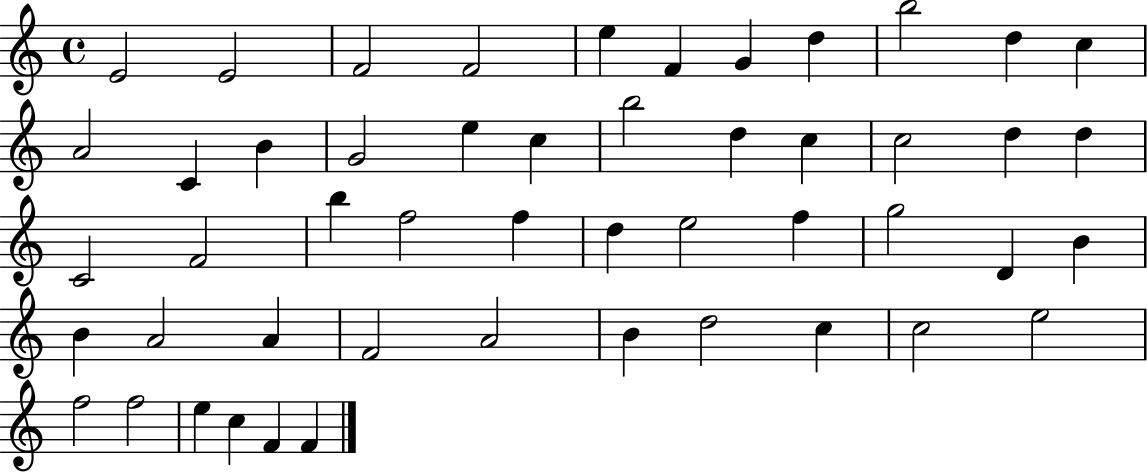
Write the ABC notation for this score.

X:1
T:
M:C
L:1/8
K:C
E4 E4 | F4 F4 | e2 F2 G2 d2 | b4 d2 c2 |
A4 C2 B2 | G4 e2 c2 | b4 d2 c2 | c4 d2 d2 |
C4 F4 | b2 f4 f2 | d2 e4 f2 | g4 D2 B2 |
B2 A4 A2 | F4 A4 | B2 d4 c2 | c4 e4 |
f4 f4 | e2 c2 F2 F2 |]